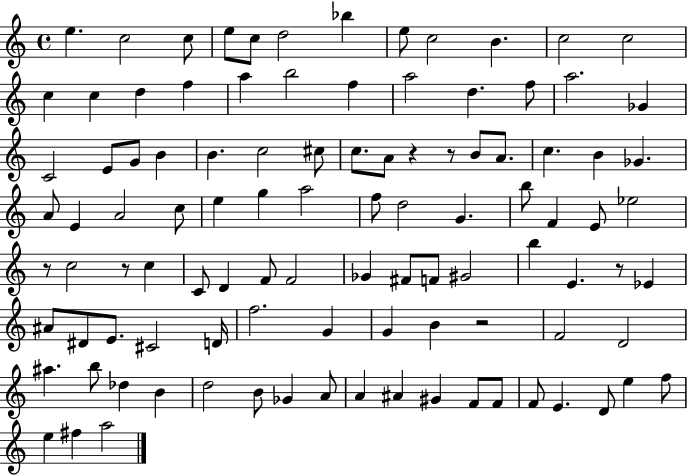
X:1
T:
M:C
L:1/8
K:C
e3 c4 c | e c d4 _b2 | e c4 B3 | c4 c4 |
c2 c2 d2 f2 | a2 b4 f2 | a4 d3 f | a6 _G2 |
C4 E G B2 | B3 c4 ^c | c3/2 A z2 z B A3/2 | c3 B2 _G3 |
A E2 A4 c | e2 g2 a4 | f d4 G3 | b F2 E _e4 |
z c4 z c2 | C D2 F F4 | _G2 ^F =F ^G4 | b2 E3 z _E2 |
^A ^D E3/2 ^C4 =D/2 | f6 G2 | G2 B2 z4 | F4 D4 |
^a3 b _d2 B2 | d4 B _G2 A | A2 ^A2 ^G2 F F | F E3 D e2 f |
e2 ^f2 a4 |]